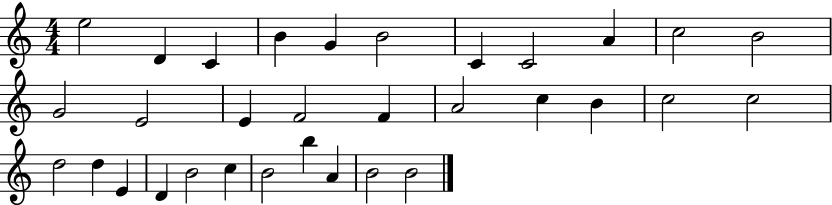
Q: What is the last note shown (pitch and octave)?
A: B4